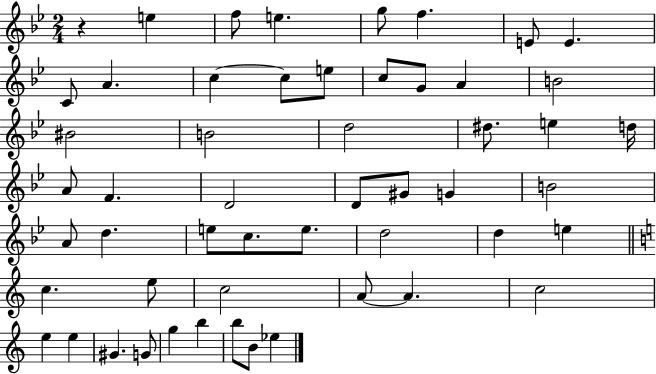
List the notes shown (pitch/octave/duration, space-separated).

R/q E5/q F5/e E5/q. G5/e F5/q. E4/e E4/q. C4/e A4/q. C5/q C5/e E5/e C5/e G4/e A4/q B4/h B#4/h B4/h D5/h D#5/e. E5/q D5/s A4/e F4/q. D4/h D4/e G#4/e G4/q B4/h A4/e D5/q. E5/e C5/e. E5/e. D5/h D5/q E5/q C5/q. E5/e C5/h A4/e A4/q. C5/h E5/q E5/q G#4/q. G4/e G5/q B5/q B5/e B4/e Eb5/q